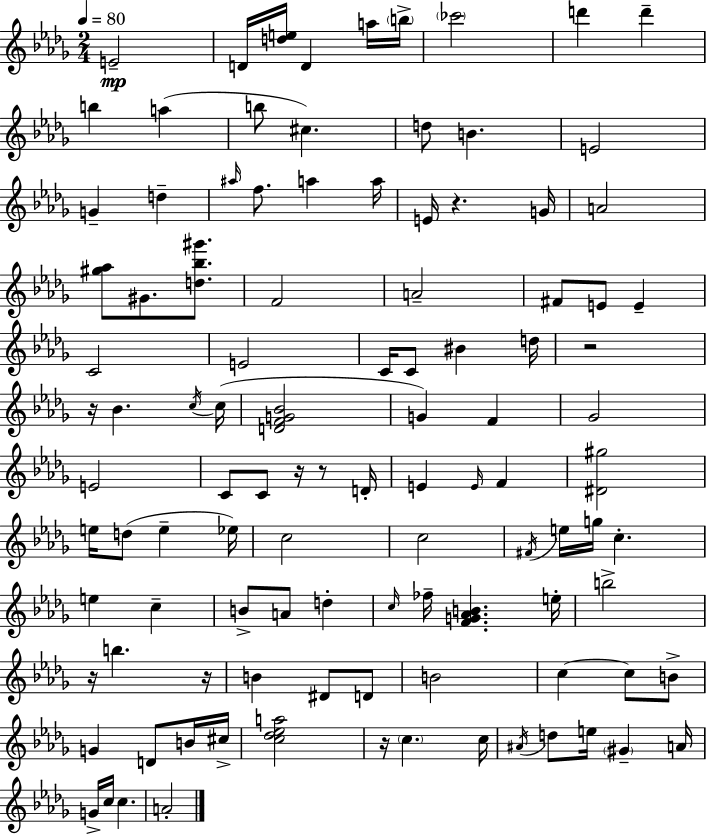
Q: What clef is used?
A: treble